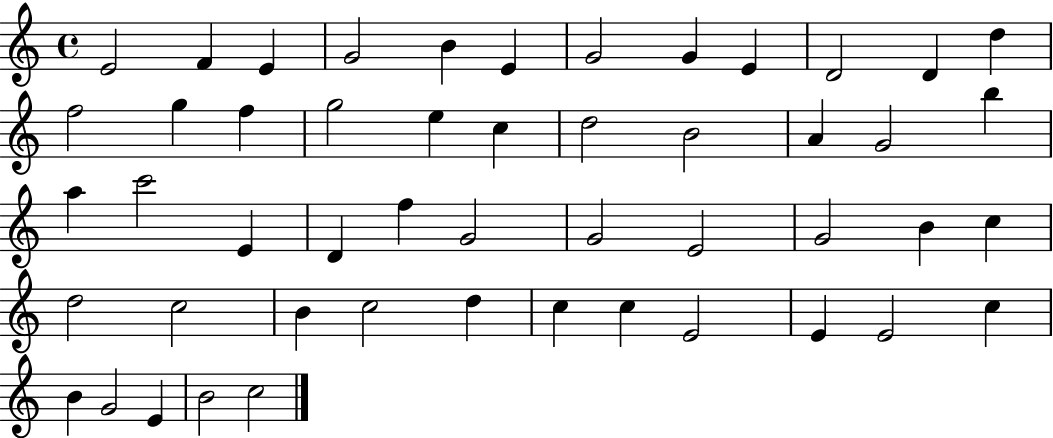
X:1
T:
M:C
L:1/8
K:C
E4 F2 E2 | G4 B2 E2 | G4 G2 E2 | D4 D2 d2 |
f4 g2 f2 | g4 e2 c2 | d4 B4 | A2 G4 b2 |
a2 c'4 E2 | D2 f2 G4 | G4 E4 | G4 B2 c2 |
d4 c4 | B2 c4 d2 | c2 c2 E4 | E2 E4 c2 |
B2 G4 E2 | B4 c4 |]